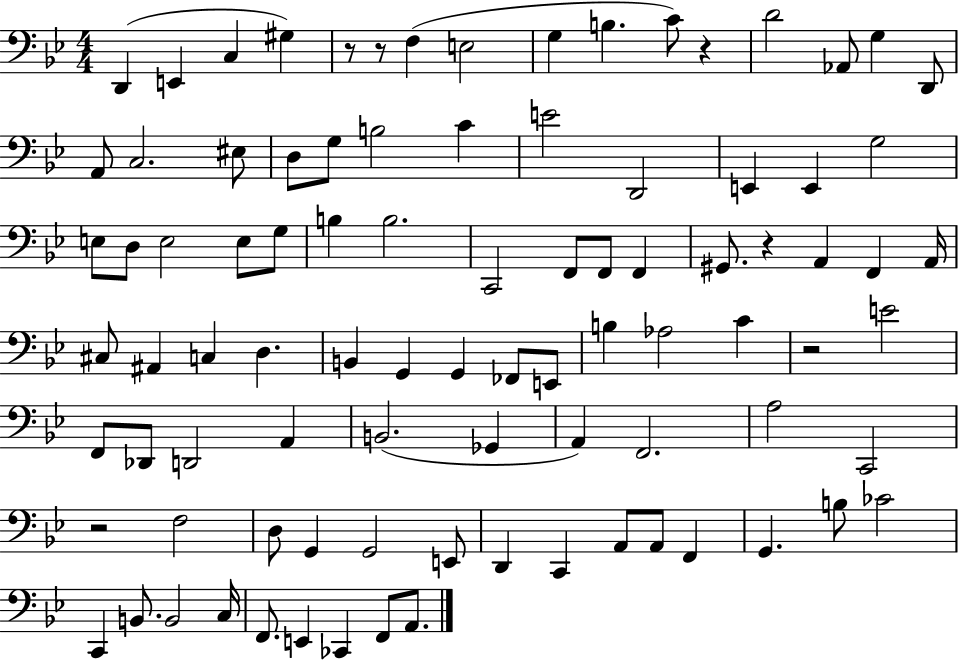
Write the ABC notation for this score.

X:1
T:
M:4/4
L:1/8
K:Bb clef=bass
(D,,2 =E,,2 C,2 ^G,2) | z z (F,2 =E,4 | G,2 =B,3 C) z2 | D4 _A,, G,2 D,, |
A,, C,6 ^E, | D, G, =B,4 C2 | =E4 D,,4 | =E,,2 =E,,2 G,4 |
=E, D, =E,4 =E, G, | =B,2 =B,6 | C,,4 F,, F,, F,,2 | ^G,,3/2 z2 A,,2 F,,2 A,,/2 |
^C, ^A,,2 =C,2 D,3 | =B,,2 G,,2 G,,2 _F,, =E,, | =B,2 _A,4 C2 | z4 =E4 |
F,, _D,, =D,,4 A,,2 | (=B,,6 _G,,2 | A,,2) F,,6 | A,4 C,,4 |
z4 F,4 | D, G,,2 G,,4 =E,, | D,,2 C,,2 A,, A,, F,,2 | G,,3 =B, _C4 |
C,,2 =B,,3/2 =B,,4 C,/2 | F,,3/2 =E,,2 _C,,2 F,, A,,3/2 |]